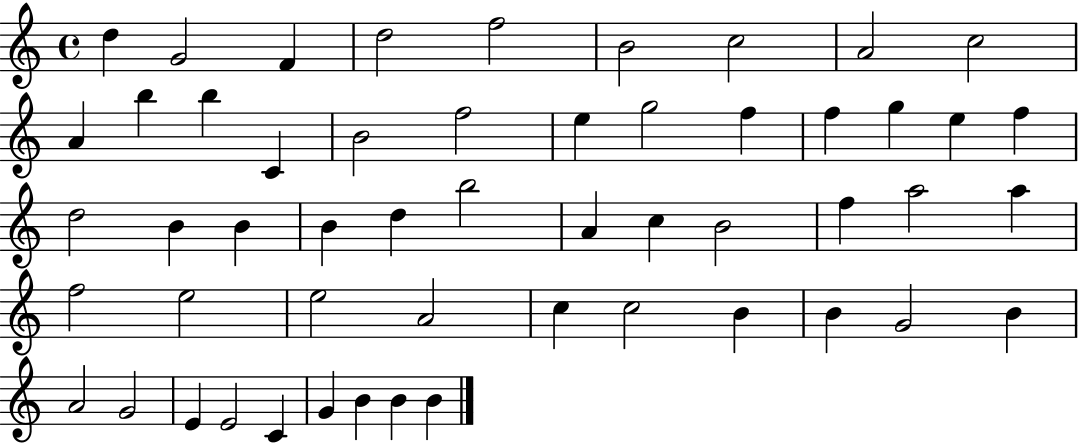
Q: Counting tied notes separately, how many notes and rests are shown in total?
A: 53